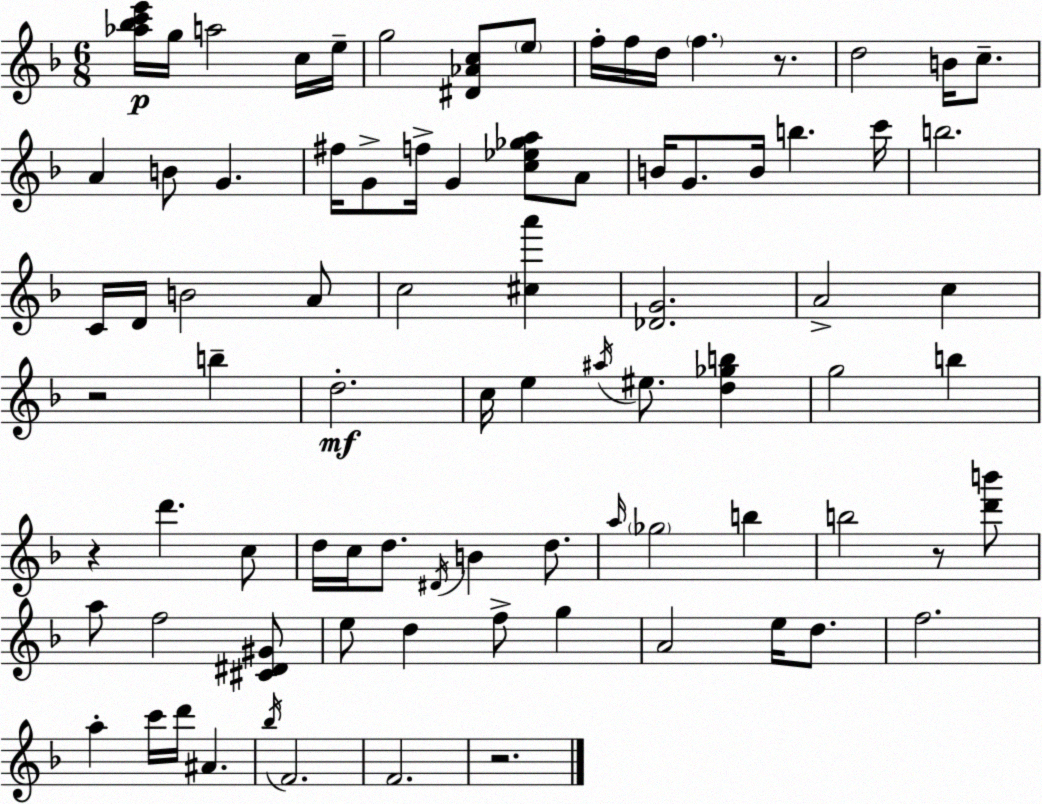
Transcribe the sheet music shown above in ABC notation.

X:1
T:
M:6/8
L:1/8
K:F
!p![_abc'e']/2 g/2 =a4 c/2 !tenuto!e/2 | g4 [^D_Ac] e | .f/2 f/2 d/2 f3 z3/2 | d4 =B/2 !tenuto!c3/2 |
A2 =B G3 | ^f/2 !accent!G !accent!=f/2 G2 [c_e_ga] A | =B/2 G3/2 =B/2 =b3 c'/2 | =b6 |
C/2 D/2 =B4 A | c4 [^ca']2 | [_DG]6 | !accent!A4 c2 |
z4 !tenuto!=b2 | !mf!.d6 | c/2 e2 {/^a/2} ^e3/2 [d_g=b]2 | g4 =b2 |
z2 d'3 c | d/2 c/2 d3/2 {/^D/2} =B2 =d3/2 | {a/2} _g4 =b2 | =b4 z [d'=b'] |
a f4 [^C^D^G] | e d2 !accent!f g2 | A4 e/2 d3/2 | f6 |
.a2 c'/2 d'/2 ^A3 | {/b/2} F6 | F6 | z6 |]